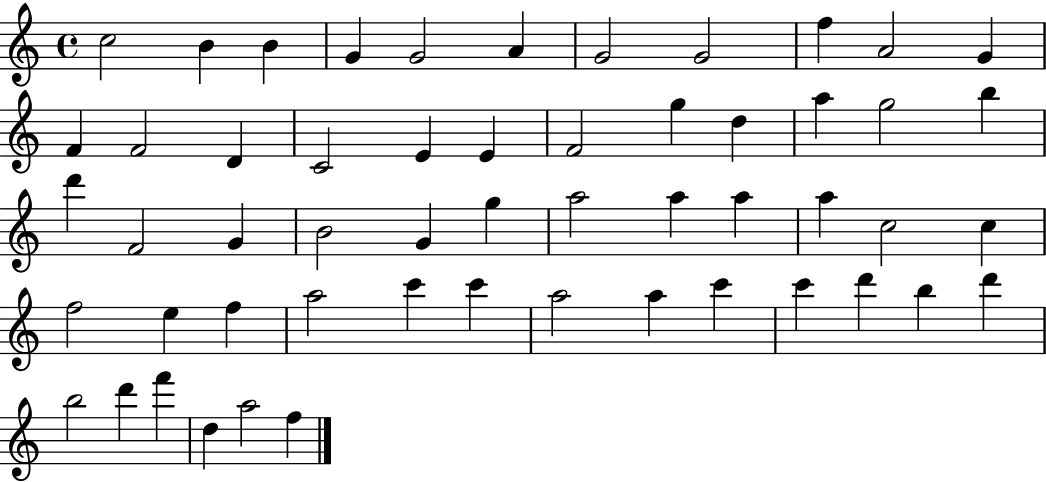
{
  \clef treble
  \time 4/4
  \defaultTimeSignature
  \key c \major
  c''2 b'4 b'4 | g'4 g'2 a'4 | g'2 g'2 | f''4 a'2 g'4 | \break f'4 f'2 d'4 | c'2 e'4 e'4 | f'2 g''4 d''4 | a''4 g''2 b''4 | \break d'''4 f'2 g'4 | b'2 g'4 g''4 | a''2 a''4 a''4 | a''4 c''2 c''4 | \break f''2 e''4 f''4 | a''2 c'''4 c'''4 | a''2 a''4 c'''4 | c'''4 d'''4 b''4 d'''4 | \break b''2 d'''4 f'''4 | d''4 a''2 f''4 | \bar "|."
}